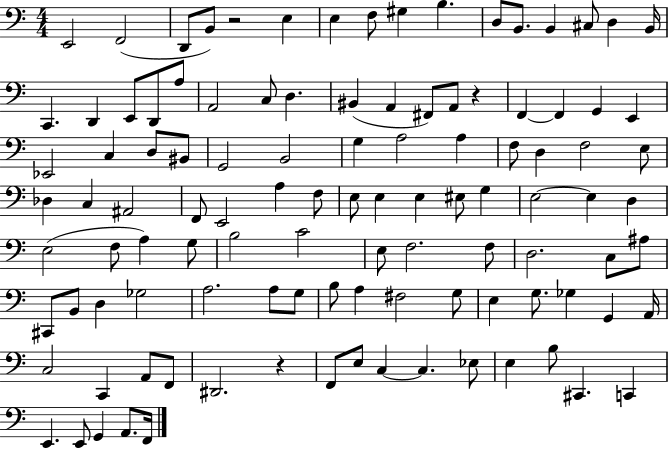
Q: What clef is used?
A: bass